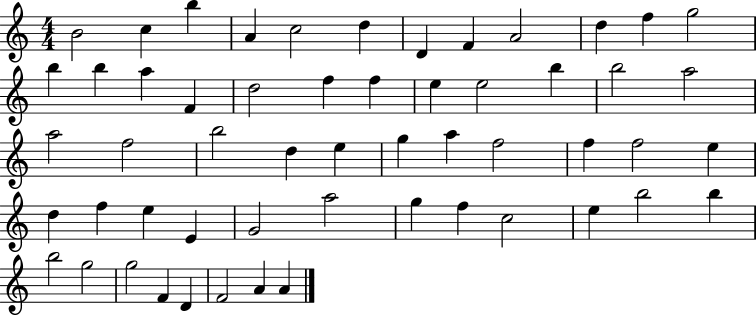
B4/h C5/q B5/q A4/q C5/h D5/q D4/q F4/q A4/h D5/q F5/q G5/h B5/q B5/q A5/q F4/q D5/h F5/q F5/q E5/q E5/h B5/q B5/h A5/h A5/h F5/h B5/h D5/q E5/q G5/q A5/q F5/h F5/q F5/h E5/q D5/q F5/q E5/q E4/q G4/h A5/h G5/q F5/q C5/h E5/q B5/h B5/q B5/h G5/h G5/h F4/q D4/q F4/h A4/q A4/q